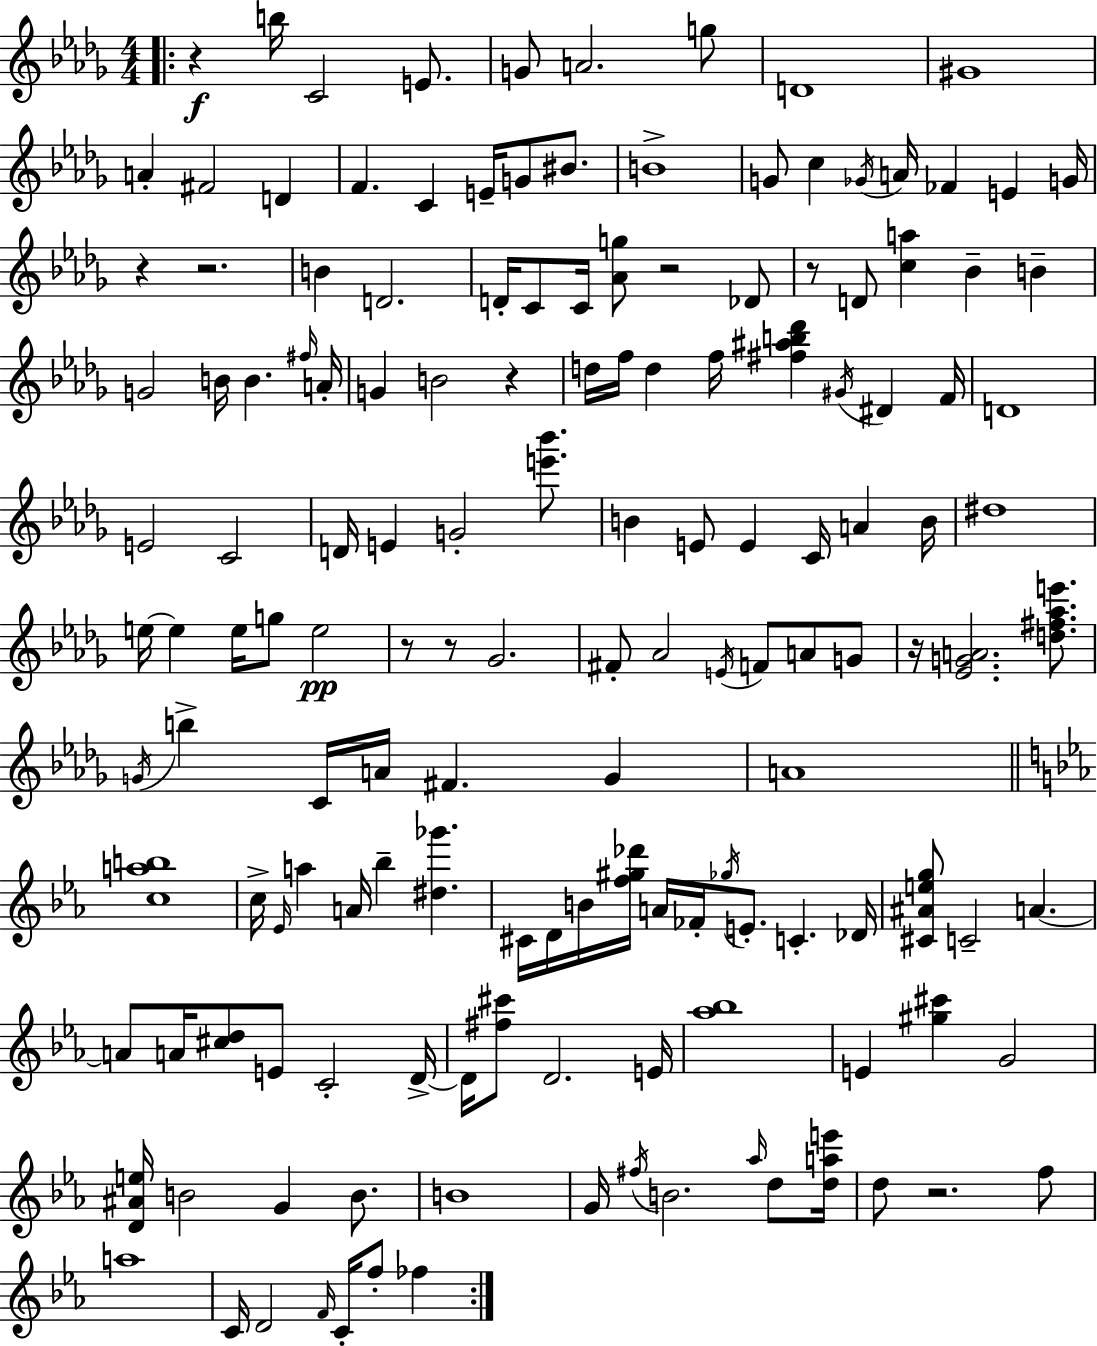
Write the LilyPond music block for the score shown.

{
  \clef treble
  \numericTimeSignature
  \time 4/4
  \key bes \minor
  \repeat volta 2 { \bar ".|:" r4\f b''16 c'2 e'8. | g'8 a'2. g''8 | d'1 | gis'1 | \break a'4-. fis'2 d'4 | f'4. c'4 e'16-- g'8 bis'8. | b'1-> | g'8 c''4 \acciaccatura { ges'16 } a'16 fes'4 e'4 g'16 | \break r4 r2. | b'4 d'2. | d'16-. c'8 c'16 <aes' g''>8 r2 des'8 | r8 d'8 <c'' a''>4 bes'4-- b'4-- | \break g'2 b'16 b'4. \grace { fis''16 } a'16-. | g'4 b'2 r4 | d''16 f''16 d''4 f''16 <fis'' ais'' b'' des'''>4 \acciaccatura { gis'16 } dis'4 f'16 | d'1 | \break e'2 c'2 | d'16 e'4 g'2-. <e''' bes'''>8. | b'4 e'8 e'4 c'16 a'4 b'16 | dis''1 | \break e''16~ e''4 e''16 g''8 e''2\pp | r8 r8 ges'2. | fis'8-. aes'2 \acciaccatura { e'16 } f'8 a'8 g'8 | r16 <ees' g' a'>2. <d'' fis'' aes'' e'''>8. | \break \acciaccatura { g'16 } b''4-> c'16 a'16 fis'4. g'4 | a'1 | \bar "||" \break \key ees \major <c'' a'' b''>1 | c''16-> \grace { ees'16 } a''4 a'16 bes''4-- <dis'' ges'''>4. | cis'16 d'16 b'16 <f'' gis'' des'''>16 a'16 fes'16-. \acciaccatura { ges''16 } e'8.-. c'4.-. des'16 | <cis' ais' e'' g''>8 c'2-- a'4.~ | \break a'8 a'16 <cis'' d''>8 e'8 c'2-. d'16->~ | d'16 <fis'' cis'''>8 d'2. e'16 | <aes'' bes''>1 | e'4 <gis'' cis'''>4 g'2 | \break <d' ais' e''>16 b'2 g'4 b'8. | b'1 | g'16 \acciaccatura { fis''16 } b'2. \grace { aes''16 } d''8 <d'' a'' e'''>16 | d''8 r2. f''8 | \break a''1 | c'16 d'2 \grace { f'16 } c'16-. f''8-. fes''4 | }
}